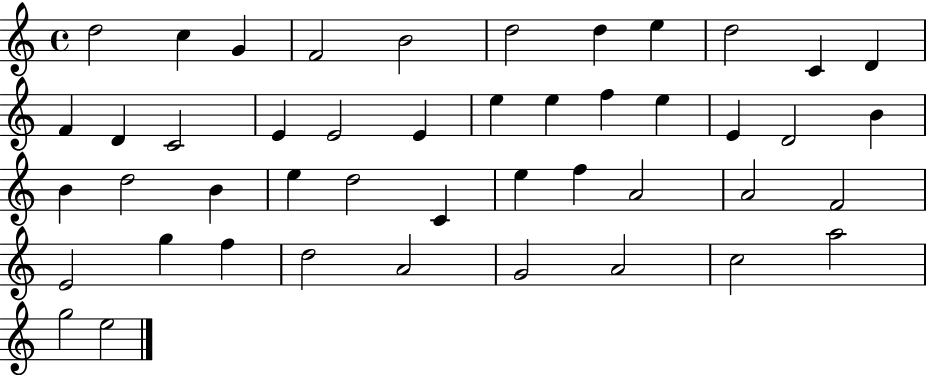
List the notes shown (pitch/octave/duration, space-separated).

D5/h C5/q G4/q F4/h B4/h D5/h D5/q E5/q D5/h C4/q D4/q F4/q D4/q C4/h E4/q E4/h E4/q E5/q E5/q F5/q E5/q E4/q D4/h B4/q B4/q D5/h B4/q E5/q D5/h C4/q E5/q F5/q A4/h A4/h F4/h E4/h G5/q F5/q D5/h A4/h G4/h A4/h C5/h A5/h G5/h E5/h